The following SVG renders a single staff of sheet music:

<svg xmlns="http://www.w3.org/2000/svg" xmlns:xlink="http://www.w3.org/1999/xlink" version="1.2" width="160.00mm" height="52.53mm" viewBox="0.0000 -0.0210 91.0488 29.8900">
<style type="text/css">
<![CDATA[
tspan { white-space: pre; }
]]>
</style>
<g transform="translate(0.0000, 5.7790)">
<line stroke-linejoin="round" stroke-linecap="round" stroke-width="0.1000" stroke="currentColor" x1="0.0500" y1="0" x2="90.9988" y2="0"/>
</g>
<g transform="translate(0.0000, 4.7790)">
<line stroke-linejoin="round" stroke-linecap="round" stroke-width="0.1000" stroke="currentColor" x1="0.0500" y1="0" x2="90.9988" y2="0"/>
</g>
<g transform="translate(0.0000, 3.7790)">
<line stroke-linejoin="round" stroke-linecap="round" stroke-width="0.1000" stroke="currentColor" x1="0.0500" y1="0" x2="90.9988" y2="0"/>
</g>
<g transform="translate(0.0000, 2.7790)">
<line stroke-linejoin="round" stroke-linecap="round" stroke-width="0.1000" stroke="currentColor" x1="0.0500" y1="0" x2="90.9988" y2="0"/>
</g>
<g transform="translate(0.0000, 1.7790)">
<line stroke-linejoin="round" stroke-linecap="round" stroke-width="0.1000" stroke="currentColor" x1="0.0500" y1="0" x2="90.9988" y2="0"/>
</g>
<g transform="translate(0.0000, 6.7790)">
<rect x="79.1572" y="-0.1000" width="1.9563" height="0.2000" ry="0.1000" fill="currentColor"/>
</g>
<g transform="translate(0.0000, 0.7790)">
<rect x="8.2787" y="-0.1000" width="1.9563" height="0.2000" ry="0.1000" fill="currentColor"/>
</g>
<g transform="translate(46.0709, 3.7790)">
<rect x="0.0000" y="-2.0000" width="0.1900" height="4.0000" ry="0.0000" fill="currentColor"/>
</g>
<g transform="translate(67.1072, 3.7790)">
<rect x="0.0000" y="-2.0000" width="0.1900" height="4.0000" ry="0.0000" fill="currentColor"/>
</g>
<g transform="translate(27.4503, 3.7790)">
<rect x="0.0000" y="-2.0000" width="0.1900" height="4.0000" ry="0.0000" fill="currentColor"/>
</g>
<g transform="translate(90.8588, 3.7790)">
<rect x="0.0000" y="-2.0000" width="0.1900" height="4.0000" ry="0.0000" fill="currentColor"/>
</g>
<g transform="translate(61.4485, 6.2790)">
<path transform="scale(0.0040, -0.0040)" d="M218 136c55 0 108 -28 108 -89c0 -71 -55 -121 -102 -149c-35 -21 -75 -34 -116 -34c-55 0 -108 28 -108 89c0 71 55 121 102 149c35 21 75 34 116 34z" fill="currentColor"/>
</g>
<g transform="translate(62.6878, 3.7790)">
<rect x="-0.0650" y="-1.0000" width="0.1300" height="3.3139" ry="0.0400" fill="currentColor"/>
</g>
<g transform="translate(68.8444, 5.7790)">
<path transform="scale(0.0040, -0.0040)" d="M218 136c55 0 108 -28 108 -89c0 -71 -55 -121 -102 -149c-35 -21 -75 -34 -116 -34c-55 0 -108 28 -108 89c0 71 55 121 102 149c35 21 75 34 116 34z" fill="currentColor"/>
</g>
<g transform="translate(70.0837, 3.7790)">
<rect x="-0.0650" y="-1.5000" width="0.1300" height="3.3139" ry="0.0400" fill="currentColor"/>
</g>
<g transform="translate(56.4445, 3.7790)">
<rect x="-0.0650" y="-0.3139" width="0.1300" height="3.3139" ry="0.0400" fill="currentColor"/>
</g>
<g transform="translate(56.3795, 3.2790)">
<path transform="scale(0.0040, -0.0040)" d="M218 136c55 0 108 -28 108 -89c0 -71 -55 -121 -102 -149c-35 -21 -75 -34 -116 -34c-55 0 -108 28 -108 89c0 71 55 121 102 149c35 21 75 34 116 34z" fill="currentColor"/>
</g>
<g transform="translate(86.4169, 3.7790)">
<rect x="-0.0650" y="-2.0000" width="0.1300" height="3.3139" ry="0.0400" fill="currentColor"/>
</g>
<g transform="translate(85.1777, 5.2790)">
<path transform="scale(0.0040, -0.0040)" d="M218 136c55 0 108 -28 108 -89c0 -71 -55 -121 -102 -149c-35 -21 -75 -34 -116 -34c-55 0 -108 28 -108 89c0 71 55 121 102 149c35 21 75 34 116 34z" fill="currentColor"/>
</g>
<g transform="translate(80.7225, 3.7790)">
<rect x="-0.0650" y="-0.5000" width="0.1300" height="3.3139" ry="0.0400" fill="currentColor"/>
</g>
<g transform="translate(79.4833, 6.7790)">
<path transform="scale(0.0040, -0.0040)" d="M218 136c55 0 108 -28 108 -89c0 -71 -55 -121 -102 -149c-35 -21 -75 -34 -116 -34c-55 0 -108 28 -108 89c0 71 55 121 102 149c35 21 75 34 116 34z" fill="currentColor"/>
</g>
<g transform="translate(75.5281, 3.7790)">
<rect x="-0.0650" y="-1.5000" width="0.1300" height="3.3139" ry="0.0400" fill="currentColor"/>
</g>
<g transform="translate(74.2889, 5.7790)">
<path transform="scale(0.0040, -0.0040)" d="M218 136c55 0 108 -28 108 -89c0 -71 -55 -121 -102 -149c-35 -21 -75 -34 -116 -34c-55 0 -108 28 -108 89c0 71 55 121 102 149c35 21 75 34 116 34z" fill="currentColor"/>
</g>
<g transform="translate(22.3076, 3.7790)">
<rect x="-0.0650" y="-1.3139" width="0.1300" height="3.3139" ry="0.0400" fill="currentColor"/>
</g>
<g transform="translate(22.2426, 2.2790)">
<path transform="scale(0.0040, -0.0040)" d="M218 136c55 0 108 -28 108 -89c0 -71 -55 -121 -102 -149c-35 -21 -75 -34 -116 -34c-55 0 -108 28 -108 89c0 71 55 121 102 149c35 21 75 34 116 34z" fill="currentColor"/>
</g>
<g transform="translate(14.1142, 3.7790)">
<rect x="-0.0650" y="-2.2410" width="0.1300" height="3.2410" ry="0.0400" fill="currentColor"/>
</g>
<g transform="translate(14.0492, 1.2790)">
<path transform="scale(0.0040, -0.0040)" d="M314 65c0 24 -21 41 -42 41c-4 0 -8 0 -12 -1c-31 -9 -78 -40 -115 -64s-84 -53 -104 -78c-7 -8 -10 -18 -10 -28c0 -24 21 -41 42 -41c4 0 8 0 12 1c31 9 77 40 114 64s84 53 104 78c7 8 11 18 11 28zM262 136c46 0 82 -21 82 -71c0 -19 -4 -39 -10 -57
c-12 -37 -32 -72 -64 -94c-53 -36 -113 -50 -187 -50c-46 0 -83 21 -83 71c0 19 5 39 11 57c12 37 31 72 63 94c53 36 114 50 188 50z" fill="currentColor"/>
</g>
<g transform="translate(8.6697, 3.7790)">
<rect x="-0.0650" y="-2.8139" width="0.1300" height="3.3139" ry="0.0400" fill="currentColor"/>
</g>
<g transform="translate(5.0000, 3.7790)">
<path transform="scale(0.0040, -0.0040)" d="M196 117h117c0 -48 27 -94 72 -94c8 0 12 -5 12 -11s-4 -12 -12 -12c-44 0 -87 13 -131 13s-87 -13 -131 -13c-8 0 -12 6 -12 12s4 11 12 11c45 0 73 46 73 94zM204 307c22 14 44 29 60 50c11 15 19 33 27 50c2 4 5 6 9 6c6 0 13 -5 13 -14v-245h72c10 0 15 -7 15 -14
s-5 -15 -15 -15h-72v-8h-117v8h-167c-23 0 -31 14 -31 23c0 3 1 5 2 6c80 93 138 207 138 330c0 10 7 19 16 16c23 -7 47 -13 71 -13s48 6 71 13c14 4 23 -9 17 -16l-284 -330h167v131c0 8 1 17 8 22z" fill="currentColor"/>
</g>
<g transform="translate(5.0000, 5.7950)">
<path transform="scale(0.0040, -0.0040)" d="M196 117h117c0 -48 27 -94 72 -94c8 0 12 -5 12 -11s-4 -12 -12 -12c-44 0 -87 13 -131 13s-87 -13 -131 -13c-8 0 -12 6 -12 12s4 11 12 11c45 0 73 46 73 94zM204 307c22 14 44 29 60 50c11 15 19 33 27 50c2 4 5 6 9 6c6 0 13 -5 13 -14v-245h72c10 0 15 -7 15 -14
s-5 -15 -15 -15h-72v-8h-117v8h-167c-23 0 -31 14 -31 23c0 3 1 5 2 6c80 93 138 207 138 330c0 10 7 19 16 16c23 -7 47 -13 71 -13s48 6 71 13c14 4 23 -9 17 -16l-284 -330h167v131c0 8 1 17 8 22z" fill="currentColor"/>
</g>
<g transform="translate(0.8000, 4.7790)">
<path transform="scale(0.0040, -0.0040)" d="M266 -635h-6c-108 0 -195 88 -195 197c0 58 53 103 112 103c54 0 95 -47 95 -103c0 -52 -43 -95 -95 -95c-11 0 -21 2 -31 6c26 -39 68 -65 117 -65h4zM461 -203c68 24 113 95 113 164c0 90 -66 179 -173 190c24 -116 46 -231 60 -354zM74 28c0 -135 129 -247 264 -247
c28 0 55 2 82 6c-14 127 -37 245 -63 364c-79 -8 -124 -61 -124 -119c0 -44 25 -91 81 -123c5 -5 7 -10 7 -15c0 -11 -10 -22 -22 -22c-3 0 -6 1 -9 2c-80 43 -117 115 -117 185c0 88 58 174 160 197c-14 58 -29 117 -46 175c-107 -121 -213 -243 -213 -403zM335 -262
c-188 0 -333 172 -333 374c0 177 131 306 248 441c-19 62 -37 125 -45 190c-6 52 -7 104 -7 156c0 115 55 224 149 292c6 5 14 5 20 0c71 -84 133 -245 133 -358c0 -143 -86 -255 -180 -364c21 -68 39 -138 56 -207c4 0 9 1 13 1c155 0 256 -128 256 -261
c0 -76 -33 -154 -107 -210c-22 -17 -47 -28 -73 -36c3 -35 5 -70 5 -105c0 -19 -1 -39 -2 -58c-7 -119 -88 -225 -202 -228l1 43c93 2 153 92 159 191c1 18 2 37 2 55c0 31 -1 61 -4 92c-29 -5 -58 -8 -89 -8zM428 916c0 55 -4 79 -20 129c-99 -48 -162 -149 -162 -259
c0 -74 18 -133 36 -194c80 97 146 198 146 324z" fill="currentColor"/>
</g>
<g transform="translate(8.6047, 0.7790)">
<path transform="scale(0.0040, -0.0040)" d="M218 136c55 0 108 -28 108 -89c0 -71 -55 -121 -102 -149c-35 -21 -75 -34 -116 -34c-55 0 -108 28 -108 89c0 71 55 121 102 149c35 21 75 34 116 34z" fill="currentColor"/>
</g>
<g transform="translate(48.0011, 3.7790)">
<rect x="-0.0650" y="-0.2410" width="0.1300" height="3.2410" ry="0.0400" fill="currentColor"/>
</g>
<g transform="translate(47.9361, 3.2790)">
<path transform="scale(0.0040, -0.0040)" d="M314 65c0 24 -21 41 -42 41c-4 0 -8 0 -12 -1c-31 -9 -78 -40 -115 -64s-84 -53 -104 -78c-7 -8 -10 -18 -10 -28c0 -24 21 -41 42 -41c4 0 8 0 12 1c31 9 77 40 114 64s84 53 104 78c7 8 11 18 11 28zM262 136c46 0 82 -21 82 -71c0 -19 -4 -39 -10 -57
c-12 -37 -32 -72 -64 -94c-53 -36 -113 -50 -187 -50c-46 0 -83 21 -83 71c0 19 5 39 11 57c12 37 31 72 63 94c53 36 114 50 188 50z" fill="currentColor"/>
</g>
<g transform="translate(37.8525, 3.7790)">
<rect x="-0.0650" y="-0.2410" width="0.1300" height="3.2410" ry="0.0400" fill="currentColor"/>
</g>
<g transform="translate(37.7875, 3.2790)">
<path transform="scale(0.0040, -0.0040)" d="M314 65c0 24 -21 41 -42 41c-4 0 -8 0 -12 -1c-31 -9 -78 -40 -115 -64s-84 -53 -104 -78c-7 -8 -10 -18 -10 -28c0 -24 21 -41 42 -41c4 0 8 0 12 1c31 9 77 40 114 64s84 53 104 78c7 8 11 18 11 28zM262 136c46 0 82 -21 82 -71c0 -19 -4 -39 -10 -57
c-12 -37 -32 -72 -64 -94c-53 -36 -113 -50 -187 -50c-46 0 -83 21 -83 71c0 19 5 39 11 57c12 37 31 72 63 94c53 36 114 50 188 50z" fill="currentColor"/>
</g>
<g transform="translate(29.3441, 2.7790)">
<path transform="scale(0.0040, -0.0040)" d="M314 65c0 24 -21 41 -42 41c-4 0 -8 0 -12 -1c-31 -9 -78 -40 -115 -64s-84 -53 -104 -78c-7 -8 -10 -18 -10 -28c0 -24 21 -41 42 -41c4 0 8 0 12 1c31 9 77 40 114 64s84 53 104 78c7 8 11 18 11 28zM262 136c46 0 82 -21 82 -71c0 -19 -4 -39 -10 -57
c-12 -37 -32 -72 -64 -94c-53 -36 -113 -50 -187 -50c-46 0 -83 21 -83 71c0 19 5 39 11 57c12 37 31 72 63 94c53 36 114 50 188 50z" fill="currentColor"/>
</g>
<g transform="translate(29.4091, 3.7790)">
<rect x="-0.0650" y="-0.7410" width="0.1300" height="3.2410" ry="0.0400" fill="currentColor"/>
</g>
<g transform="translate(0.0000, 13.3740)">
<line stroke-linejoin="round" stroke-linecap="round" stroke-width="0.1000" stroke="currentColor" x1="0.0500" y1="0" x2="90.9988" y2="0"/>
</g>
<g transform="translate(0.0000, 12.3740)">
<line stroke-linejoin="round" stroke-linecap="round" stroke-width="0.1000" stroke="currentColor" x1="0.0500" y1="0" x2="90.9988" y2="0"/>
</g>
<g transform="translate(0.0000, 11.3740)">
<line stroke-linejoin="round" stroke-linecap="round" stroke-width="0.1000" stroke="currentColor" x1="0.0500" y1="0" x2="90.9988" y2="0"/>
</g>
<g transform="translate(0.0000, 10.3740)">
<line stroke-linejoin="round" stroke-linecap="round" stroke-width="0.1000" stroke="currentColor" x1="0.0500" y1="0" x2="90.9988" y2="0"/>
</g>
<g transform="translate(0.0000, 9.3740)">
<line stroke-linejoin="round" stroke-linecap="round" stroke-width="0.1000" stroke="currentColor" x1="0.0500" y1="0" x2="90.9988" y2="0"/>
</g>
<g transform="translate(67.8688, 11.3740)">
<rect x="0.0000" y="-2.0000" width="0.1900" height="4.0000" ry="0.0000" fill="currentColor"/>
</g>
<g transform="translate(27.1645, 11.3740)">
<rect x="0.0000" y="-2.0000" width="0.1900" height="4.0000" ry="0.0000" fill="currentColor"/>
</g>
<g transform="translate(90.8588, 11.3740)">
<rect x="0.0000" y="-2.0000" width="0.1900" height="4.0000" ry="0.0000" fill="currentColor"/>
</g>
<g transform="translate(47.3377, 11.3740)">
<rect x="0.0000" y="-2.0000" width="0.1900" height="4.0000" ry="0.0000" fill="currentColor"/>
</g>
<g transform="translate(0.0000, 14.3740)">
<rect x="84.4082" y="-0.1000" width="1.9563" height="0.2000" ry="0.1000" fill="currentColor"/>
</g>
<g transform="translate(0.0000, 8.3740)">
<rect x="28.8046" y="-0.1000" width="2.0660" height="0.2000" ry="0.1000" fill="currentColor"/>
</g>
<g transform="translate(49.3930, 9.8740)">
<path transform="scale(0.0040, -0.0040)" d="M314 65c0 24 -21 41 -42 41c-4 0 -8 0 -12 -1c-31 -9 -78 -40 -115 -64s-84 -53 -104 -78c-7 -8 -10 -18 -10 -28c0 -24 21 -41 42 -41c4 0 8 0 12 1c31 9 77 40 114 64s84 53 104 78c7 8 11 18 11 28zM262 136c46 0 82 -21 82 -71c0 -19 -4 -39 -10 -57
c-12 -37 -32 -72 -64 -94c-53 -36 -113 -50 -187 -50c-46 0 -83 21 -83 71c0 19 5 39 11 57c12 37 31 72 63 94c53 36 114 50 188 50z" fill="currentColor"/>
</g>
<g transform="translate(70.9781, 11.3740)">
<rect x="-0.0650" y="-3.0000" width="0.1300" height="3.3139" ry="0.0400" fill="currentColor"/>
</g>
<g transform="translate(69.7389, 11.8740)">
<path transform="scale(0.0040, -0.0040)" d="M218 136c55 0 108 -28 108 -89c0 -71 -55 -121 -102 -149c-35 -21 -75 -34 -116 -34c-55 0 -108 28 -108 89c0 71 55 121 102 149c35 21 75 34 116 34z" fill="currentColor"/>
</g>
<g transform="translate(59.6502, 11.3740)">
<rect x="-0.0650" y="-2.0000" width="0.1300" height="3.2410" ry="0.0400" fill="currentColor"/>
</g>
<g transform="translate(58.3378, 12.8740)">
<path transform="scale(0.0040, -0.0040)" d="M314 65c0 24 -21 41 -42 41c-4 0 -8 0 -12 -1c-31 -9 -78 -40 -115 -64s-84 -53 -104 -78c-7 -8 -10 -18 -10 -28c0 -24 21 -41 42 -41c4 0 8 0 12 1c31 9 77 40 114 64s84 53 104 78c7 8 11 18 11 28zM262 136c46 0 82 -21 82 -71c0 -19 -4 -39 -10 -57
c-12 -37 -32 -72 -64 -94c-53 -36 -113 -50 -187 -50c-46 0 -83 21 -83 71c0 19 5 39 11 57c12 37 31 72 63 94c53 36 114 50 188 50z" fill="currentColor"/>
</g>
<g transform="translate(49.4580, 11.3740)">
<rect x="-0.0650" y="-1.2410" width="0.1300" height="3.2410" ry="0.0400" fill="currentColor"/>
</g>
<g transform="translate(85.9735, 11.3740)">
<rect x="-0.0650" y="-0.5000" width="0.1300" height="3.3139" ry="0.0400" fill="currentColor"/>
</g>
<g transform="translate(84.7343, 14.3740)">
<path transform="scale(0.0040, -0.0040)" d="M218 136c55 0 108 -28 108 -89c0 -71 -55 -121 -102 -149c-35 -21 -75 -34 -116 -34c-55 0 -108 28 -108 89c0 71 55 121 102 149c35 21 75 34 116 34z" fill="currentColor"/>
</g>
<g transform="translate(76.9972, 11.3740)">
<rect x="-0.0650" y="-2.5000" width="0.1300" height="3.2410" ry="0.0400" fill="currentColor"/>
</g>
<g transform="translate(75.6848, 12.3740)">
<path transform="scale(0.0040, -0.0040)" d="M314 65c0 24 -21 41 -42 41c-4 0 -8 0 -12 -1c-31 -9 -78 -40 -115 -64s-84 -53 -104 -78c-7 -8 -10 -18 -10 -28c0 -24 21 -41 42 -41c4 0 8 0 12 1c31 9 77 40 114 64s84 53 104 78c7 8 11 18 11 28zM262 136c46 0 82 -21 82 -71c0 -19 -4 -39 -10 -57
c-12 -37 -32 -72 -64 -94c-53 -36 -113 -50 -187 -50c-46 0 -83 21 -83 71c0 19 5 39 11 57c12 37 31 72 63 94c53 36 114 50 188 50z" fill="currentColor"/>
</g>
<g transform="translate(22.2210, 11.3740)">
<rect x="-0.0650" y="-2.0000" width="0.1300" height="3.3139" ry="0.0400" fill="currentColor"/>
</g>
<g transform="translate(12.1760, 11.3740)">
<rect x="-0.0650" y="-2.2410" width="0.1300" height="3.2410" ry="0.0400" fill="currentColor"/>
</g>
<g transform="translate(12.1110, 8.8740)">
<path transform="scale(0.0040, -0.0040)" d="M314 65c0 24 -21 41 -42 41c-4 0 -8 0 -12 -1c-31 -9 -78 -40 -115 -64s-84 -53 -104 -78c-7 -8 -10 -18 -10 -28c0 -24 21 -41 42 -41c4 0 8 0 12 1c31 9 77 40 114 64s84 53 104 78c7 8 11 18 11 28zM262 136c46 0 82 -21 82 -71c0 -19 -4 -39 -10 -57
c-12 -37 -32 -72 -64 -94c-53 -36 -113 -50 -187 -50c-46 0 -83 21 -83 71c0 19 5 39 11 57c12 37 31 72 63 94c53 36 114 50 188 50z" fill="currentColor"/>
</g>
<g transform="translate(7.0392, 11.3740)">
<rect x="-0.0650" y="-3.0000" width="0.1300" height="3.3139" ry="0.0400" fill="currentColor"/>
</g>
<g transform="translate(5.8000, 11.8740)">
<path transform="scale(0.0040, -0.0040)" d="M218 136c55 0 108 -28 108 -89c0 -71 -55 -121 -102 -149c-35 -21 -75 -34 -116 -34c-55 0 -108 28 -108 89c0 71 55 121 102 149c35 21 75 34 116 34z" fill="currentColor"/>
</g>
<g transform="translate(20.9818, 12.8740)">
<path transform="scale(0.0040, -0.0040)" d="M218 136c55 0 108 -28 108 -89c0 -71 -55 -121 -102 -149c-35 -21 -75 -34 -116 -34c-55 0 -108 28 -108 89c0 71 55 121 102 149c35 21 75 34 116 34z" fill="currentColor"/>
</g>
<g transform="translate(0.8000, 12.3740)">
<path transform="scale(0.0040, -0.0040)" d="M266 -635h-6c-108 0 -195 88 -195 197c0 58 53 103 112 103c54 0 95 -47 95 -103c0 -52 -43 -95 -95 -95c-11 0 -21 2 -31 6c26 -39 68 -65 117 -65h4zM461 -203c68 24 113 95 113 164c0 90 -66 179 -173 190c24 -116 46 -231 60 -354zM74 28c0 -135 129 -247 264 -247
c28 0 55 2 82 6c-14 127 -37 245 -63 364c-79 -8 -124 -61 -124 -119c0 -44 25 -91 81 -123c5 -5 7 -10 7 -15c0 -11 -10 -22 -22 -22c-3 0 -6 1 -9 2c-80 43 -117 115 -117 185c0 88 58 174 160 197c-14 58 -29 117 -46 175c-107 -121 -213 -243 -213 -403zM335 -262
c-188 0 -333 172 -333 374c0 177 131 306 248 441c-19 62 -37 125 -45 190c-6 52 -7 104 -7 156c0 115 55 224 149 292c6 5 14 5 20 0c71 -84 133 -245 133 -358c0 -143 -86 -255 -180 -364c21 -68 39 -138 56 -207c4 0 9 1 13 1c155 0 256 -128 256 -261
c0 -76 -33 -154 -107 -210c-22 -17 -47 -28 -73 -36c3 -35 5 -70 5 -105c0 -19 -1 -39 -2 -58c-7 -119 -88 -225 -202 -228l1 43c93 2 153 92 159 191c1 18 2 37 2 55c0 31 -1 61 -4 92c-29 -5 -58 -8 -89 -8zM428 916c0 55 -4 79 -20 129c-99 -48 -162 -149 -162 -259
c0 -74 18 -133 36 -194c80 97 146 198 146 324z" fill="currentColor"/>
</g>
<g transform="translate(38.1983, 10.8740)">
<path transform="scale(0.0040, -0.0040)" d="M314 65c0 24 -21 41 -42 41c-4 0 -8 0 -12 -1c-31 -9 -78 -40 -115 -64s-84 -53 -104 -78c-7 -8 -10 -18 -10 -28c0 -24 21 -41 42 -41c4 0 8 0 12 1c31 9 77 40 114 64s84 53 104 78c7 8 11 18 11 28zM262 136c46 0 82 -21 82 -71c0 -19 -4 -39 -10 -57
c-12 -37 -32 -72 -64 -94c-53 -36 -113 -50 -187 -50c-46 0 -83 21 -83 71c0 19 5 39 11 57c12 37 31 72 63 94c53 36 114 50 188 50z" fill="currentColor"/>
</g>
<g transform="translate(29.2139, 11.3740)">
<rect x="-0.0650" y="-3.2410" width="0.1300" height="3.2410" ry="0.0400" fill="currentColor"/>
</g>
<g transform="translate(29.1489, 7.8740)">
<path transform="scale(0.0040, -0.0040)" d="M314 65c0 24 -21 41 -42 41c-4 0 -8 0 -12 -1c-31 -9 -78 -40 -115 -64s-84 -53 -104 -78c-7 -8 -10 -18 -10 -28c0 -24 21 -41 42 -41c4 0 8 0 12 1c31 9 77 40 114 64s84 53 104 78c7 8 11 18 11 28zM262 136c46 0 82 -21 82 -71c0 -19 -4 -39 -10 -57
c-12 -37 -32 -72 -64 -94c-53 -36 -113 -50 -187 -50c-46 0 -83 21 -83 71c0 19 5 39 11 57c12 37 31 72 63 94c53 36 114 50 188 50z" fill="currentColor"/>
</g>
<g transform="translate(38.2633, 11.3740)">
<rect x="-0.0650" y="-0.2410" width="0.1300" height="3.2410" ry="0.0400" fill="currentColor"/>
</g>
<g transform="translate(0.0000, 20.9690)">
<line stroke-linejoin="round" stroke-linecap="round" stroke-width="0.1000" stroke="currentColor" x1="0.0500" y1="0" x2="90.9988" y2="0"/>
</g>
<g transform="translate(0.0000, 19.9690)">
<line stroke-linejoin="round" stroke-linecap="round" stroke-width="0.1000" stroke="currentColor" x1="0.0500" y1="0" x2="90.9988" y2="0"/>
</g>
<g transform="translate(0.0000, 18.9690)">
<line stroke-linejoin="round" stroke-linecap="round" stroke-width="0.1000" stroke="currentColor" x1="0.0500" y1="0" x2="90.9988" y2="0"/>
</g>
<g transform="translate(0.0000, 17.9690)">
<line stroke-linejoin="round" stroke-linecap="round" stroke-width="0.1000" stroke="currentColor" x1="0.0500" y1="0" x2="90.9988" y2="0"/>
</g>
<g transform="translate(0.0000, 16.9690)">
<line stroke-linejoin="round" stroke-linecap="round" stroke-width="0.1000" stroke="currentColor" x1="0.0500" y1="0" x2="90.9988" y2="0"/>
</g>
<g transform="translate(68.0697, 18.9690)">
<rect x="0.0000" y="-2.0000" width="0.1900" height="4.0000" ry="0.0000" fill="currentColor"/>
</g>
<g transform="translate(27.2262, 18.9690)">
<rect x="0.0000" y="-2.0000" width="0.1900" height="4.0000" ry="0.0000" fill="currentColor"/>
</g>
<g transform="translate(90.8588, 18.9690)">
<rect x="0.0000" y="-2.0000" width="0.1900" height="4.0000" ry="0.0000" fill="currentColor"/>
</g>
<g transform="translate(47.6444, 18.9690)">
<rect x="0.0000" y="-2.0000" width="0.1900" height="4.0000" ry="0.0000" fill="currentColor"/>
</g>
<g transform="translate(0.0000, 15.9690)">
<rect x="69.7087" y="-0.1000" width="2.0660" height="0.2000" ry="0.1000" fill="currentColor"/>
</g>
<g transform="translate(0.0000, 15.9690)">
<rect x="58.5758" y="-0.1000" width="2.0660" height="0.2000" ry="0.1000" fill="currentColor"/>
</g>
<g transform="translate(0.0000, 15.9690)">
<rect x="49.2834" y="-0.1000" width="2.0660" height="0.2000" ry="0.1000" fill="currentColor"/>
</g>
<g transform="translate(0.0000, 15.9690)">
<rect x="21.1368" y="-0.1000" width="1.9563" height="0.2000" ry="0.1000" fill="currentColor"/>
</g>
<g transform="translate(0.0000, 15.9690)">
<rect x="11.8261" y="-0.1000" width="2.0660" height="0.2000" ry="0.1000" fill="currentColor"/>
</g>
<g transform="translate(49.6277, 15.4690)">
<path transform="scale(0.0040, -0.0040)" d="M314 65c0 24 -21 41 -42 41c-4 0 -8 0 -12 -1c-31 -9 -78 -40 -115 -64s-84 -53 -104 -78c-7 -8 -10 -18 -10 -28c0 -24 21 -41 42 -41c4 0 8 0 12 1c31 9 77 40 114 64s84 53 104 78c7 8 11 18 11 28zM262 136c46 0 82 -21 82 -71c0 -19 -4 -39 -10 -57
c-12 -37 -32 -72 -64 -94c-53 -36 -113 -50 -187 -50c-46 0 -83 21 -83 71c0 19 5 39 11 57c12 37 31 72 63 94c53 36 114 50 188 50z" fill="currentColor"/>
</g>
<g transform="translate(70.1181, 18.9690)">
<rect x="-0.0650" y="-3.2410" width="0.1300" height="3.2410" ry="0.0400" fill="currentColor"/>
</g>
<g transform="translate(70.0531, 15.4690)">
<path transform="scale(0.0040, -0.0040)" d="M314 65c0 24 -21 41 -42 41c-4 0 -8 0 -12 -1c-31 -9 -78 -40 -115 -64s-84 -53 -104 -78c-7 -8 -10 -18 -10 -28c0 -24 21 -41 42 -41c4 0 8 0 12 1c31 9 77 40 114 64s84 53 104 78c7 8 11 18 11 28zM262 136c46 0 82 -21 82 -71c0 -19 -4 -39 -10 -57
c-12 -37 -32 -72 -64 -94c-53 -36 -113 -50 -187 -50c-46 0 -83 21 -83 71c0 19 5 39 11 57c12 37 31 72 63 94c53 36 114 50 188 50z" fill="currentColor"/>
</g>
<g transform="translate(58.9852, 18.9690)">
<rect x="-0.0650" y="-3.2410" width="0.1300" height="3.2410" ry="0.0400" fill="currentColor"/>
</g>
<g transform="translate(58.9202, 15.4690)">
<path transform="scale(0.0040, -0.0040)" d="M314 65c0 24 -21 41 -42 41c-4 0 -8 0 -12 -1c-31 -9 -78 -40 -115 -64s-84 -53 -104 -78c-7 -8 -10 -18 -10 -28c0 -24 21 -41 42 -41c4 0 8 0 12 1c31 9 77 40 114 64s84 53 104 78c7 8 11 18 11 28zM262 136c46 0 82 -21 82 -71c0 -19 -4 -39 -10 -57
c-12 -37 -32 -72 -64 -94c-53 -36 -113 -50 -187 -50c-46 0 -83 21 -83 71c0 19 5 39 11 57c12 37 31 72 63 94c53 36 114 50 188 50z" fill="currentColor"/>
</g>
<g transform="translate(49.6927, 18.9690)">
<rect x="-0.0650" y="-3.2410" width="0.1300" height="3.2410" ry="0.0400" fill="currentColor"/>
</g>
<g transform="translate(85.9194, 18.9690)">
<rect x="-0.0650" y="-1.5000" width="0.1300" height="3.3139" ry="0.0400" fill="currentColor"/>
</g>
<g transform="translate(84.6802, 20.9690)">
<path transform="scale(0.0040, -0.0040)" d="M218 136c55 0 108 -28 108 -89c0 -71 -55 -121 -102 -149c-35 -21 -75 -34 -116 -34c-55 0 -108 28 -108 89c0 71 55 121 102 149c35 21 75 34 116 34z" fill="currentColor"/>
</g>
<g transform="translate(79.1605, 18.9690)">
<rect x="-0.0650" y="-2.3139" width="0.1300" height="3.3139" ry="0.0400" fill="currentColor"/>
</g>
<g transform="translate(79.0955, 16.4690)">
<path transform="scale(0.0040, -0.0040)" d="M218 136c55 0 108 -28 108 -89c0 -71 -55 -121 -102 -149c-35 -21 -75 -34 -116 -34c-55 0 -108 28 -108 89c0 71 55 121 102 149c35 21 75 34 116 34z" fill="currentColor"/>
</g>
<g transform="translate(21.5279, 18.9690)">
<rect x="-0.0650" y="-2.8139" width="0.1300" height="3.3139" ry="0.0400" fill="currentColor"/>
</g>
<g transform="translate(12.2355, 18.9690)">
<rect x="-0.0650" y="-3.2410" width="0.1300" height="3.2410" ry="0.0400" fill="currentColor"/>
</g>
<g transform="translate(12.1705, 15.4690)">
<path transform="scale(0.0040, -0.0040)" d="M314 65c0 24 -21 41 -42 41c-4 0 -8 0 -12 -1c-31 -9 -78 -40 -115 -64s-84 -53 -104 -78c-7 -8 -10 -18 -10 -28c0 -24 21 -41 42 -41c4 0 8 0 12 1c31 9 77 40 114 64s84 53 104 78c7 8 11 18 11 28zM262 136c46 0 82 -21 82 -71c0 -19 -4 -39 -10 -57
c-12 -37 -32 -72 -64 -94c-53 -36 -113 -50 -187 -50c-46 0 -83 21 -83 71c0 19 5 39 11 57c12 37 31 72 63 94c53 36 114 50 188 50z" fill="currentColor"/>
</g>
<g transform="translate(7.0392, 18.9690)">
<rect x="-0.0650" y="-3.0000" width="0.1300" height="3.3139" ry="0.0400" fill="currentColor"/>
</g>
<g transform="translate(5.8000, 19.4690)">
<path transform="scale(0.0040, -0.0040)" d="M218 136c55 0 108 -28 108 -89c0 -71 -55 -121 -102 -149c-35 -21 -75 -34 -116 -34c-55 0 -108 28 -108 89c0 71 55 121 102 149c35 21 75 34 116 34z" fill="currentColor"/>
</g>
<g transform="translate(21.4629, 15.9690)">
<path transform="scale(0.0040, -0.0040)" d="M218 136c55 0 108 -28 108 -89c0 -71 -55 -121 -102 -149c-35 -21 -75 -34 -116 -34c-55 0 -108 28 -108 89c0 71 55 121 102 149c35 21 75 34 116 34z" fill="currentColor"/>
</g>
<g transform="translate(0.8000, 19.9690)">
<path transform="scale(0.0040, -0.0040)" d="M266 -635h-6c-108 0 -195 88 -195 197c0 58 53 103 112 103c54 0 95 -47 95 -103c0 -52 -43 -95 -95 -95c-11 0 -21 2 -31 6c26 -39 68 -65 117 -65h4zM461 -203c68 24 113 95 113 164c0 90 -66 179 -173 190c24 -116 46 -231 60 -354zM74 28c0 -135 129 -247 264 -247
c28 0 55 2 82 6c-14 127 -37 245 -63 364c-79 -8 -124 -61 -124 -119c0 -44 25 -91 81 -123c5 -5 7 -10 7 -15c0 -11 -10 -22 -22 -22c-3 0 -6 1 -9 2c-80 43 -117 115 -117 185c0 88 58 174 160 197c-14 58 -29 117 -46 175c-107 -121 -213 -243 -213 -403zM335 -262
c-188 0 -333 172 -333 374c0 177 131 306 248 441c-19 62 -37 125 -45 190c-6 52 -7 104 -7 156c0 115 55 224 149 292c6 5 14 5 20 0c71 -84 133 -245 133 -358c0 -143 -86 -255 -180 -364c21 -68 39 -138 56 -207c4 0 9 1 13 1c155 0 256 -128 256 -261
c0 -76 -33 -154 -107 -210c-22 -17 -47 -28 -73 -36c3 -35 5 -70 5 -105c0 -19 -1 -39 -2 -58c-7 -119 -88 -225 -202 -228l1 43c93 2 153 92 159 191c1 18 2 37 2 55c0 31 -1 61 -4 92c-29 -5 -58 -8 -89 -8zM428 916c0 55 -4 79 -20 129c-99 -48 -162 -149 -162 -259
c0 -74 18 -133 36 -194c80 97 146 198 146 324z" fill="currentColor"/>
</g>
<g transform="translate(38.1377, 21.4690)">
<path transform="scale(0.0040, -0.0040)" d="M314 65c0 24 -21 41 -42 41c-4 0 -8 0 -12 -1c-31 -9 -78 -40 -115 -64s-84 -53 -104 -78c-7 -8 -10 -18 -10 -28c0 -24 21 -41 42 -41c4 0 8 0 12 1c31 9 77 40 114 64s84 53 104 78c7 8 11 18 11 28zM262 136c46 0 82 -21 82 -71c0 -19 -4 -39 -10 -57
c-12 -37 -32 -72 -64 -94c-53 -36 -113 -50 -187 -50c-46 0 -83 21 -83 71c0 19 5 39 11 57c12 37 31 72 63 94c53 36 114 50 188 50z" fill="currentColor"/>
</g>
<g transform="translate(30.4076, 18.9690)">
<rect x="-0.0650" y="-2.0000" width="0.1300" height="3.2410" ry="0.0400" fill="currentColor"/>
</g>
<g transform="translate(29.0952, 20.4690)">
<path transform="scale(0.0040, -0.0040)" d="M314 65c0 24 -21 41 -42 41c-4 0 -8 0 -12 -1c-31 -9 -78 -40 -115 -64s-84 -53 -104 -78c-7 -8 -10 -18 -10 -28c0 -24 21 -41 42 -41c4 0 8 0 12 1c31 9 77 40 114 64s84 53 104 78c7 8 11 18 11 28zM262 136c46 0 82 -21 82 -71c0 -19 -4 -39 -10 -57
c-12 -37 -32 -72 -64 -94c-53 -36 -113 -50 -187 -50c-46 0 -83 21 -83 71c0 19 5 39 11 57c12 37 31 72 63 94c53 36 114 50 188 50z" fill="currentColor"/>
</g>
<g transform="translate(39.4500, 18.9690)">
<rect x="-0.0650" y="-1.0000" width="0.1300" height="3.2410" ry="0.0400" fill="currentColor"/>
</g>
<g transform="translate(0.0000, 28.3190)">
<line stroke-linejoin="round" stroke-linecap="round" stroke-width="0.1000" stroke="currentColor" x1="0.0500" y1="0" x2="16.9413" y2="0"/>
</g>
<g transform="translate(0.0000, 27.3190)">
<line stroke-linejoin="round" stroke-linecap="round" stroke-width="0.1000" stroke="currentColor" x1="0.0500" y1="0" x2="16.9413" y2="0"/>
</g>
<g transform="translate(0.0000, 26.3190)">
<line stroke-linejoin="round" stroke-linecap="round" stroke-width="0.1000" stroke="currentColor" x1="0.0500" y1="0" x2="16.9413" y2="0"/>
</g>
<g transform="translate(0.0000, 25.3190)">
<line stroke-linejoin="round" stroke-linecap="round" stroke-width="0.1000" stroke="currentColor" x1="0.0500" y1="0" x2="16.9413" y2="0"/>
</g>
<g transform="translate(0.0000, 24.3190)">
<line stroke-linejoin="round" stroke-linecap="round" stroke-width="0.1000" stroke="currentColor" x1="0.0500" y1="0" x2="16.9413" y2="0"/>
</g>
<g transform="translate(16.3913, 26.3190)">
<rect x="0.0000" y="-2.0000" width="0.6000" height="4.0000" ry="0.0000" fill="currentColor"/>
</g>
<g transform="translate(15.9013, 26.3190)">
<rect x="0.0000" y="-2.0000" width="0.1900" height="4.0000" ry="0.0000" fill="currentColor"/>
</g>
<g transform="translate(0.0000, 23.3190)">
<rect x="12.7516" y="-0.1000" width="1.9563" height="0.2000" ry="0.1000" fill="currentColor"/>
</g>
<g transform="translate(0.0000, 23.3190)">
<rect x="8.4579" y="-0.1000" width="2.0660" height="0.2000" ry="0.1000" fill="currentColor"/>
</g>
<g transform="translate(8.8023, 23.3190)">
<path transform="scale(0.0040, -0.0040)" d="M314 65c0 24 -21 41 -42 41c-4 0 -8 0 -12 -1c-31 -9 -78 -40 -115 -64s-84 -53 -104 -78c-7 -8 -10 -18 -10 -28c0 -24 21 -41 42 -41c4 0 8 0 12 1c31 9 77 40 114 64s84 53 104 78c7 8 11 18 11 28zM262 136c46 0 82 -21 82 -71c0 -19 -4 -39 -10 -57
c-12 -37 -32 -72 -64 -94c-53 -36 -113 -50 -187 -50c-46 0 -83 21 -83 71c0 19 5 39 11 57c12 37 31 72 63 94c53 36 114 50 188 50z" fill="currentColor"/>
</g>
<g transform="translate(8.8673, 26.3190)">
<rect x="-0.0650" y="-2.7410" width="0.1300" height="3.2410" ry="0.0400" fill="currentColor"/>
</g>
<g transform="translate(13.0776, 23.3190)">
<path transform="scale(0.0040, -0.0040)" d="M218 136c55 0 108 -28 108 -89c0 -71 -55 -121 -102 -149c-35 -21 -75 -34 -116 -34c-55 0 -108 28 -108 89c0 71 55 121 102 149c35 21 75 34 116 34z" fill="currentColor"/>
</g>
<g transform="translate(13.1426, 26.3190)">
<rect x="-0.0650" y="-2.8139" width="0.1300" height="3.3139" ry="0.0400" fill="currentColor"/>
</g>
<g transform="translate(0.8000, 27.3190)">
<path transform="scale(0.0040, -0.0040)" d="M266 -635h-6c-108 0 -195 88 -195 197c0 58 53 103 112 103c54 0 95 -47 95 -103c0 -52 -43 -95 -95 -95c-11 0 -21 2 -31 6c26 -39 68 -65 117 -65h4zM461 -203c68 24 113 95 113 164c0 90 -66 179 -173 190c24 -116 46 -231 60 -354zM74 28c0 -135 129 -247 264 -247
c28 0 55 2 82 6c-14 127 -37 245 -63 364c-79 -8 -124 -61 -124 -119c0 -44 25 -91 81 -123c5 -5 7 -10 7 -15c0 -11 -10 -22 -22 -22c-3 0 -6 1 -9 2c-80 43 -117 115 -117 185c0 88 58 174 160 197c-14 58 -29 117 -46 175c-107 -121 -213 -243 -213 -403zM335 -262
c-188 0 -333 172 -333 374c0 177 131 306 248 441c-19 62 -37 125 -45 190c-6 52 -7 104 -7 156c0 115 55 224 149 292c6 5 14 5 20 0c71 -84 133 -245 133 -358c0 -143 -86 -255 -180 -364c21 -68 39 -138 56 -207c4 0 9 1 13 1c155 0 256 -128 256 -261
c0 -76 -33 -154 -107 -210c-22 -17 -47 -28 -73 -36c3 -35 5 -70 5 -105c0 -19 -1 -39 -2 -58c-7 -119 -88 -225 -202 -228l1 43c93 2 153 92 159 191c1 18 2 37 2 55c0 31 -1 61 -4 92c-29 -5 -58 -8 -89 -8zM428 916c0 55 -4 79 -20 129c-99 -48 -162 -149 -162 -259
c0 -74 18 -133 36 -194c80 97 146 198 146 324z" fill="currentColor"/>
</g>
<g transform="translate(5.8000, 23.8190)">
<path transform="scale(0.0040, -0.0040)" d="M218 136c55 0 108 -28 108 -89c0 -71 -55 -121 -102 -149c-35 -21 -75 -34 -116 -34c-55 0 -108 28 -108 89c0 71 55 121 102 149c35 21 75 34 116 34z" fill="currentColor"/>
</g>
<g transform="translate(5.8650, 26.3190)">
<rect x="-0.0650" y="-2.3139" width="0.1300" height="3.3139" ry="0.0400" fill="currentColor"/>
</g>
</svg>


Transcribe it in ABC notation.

X:1
T:
M:4/4
L:1/8
K:C
a2 g4 e2 | d4 c4 | c4 c2 D2 | E2 E2 C2 F2 |
A2 g4 F2 | b4 c4 | e4 F4 | A2 G4 C2 |
A2 b4 a2 | F4 D4 | b4 b4 | b4 g2 E2 |
g2 a4 a2 |]